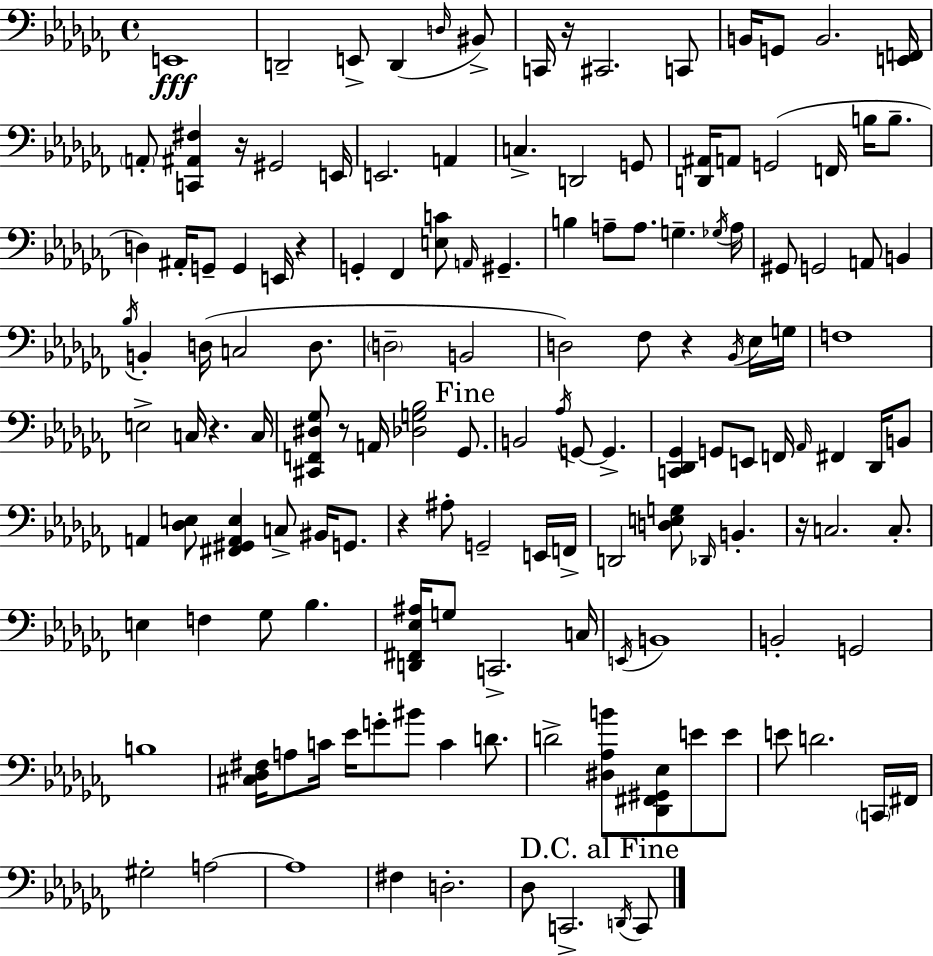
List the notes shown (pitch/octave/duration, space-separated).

E2/w D2/h E2/e D2/q {D3/s} B#2/e C2/s R/s C#2/h. C2/e B2/s G2/e B2/h. [E2,F2]/s A2/e [C2,A#2,F#3]/q R/s G#2/h E2/s E2/h. A2/q C3/q. D2/h G2/e [D2,A#2]/s A2/e G2/h F2/s B3/s B3/e. D3/q A#2/s G2/e G2/q E2/s R/q G2/q Fb2/q [E3,C4]/e {A2/s} G#2/q. B3/q A3/e A3/e. G3/q. {Gb3/s} A3/s G#2/e G2/h A2/e B2/q {Bb3/s} B2/q D3/s C3/h D3/e. D3/h B2/h D3/h Fb3/e R/q {Bb2/s} Eb3/s G3/s F3/w E3/h C3/s R/q. C3/s [C#2,F2,D#3,Gb3]/e R/e A2/s [Db3,G3,Bb3]/h Gb2/e. B2/h {Ab3/s} G2/e G2/q. [C2,Db2,Gb2]/q G2/e E2/e F2/s {Ab2/s} F#2/q Db2/s B2/e A2/q [Db3,E3]/e [F#2,G#2,A2,E3]/q C3/e B#2/s G2/e. R/q A#3/e G2/h E2/s F2/s D2/h [D3,E3,G3]/e {Db2/s} B2/q. R/s C3/h. C3/e. E3/q F3/q Gb3/e Bb3/q. [D2,F#2,Eb3,A#3]/s G3/e C2/h. C3/s {E2/s} B2/w B2/h G2/h B3/w [C#3,Db3,F#3]/s A3/e C4/s Eb4/s G4/e B#4/e C4/q D4/e. D4/h [D#3,Ab3,B4]/e [Db2,F#2,G#2,Eb3]/e E4/e E4/e E4/e D4/h. C2/s F#2/s G#3/h A3/h A3/w F#3/q D3/h. Db3/e C2/h. {D2/s} C2/e